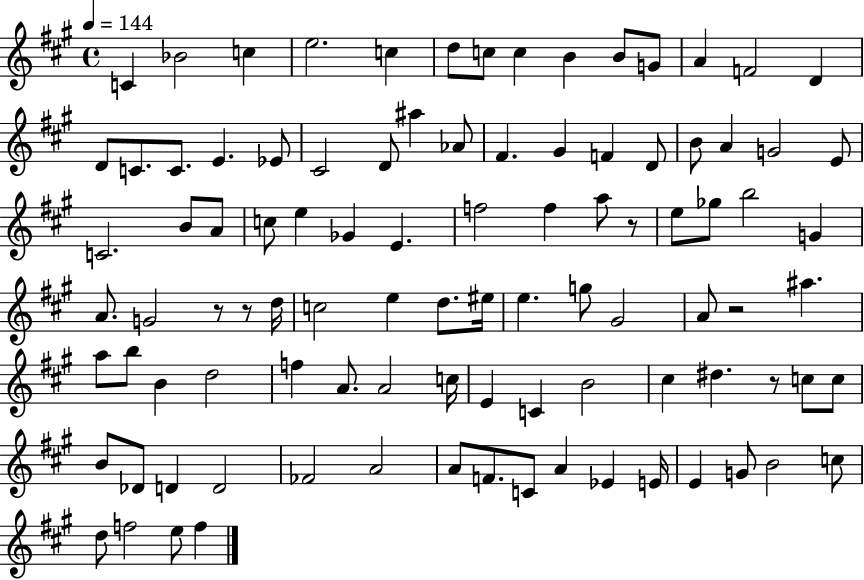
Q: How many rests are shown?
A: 5